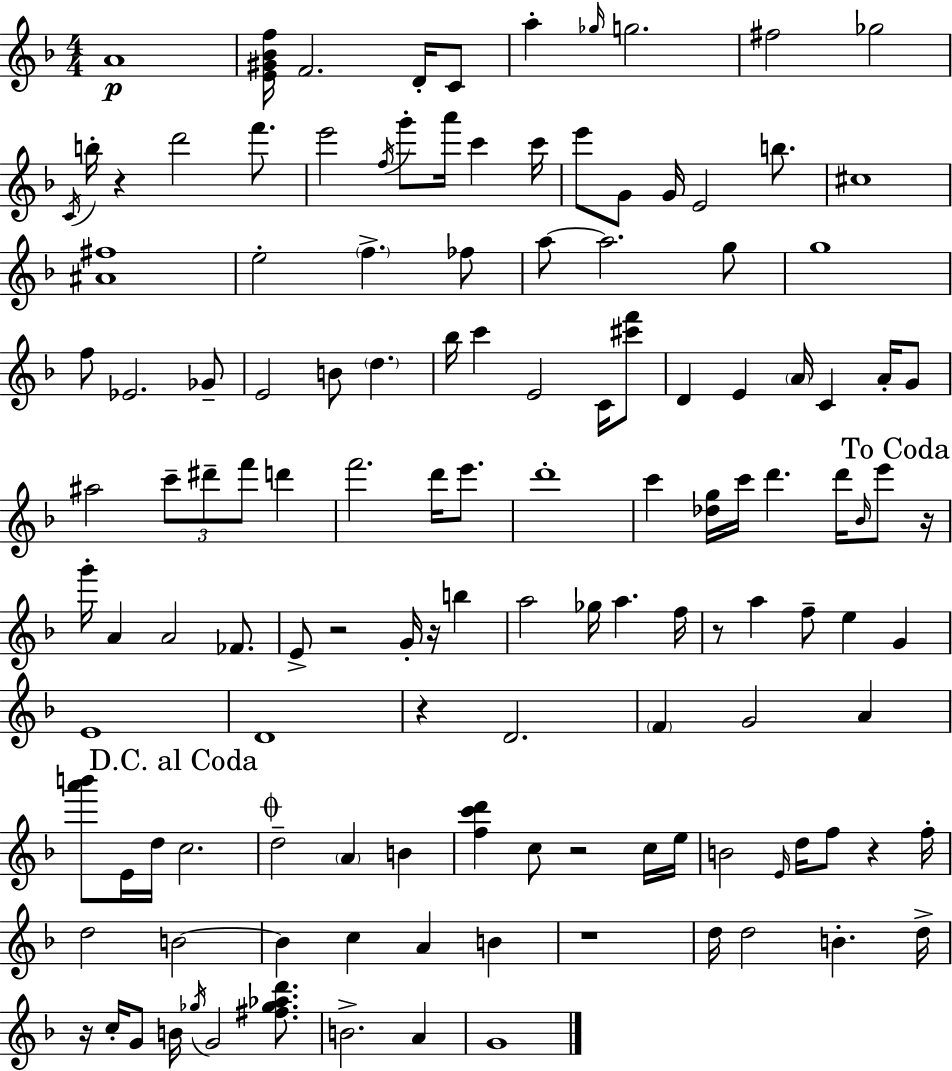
A4/w [E4,G#4,Bb4,F5]/s F4/h. D4/s C4/e A5/q {Gb5/s} G5/h. F#5/h Gb5/h {C4/s} B5/s R/q D6/h F6/e. E6/h {F5/s} G6/e A6/s C6/q C6/s E6/e G4/e G4/s E4/h B5/e. C#5/w [A#4,F#5]/w E5/h F5/q. Fb5/e A5/e A5/h. G5/e G5/w F5/e Eb4/h. Gb4/e E4/h B4/e D5/q. Bb5/s C6/q E4/h C4/s [C#6,F6]/e D4/q E4/q A4/s C4/q A4/s G4/e A#5/h 3(C6/e D#6/e F6/e) D6/q F6/h. D6/s E6/e. D6/w C6/q [Db5,G5]/s C6/s D6/q. D6/s {Bb4/s} E6/e R/s G6/s A4/q A4/h Fb4/e. E4/e R/h G4/s R/s B5/q A5/h Gb5/s A5/q. F5/s R/e A5/q F5/e E5/q G4/q E4/w D4/w R/q D4/h. F4/q G4/h A4/q [A6,B6]/e E4/s D5/s C5/h. D5/h A4/q B4/q [F5,C6,D6]/q C5/e R/h C5/s E5/s B4/h {E4/s} D5/s F5/e R/q F5/s D5/h B4/h B4/q C5/q A4/q B4/q R/w D5/s D5/h B4/q. D5/s R/s C5/s G4/e B4/s {Gb5/s} G4/h [F#5,Gb5,Ab5,D6]/e. B4/h. A4/q G4/w